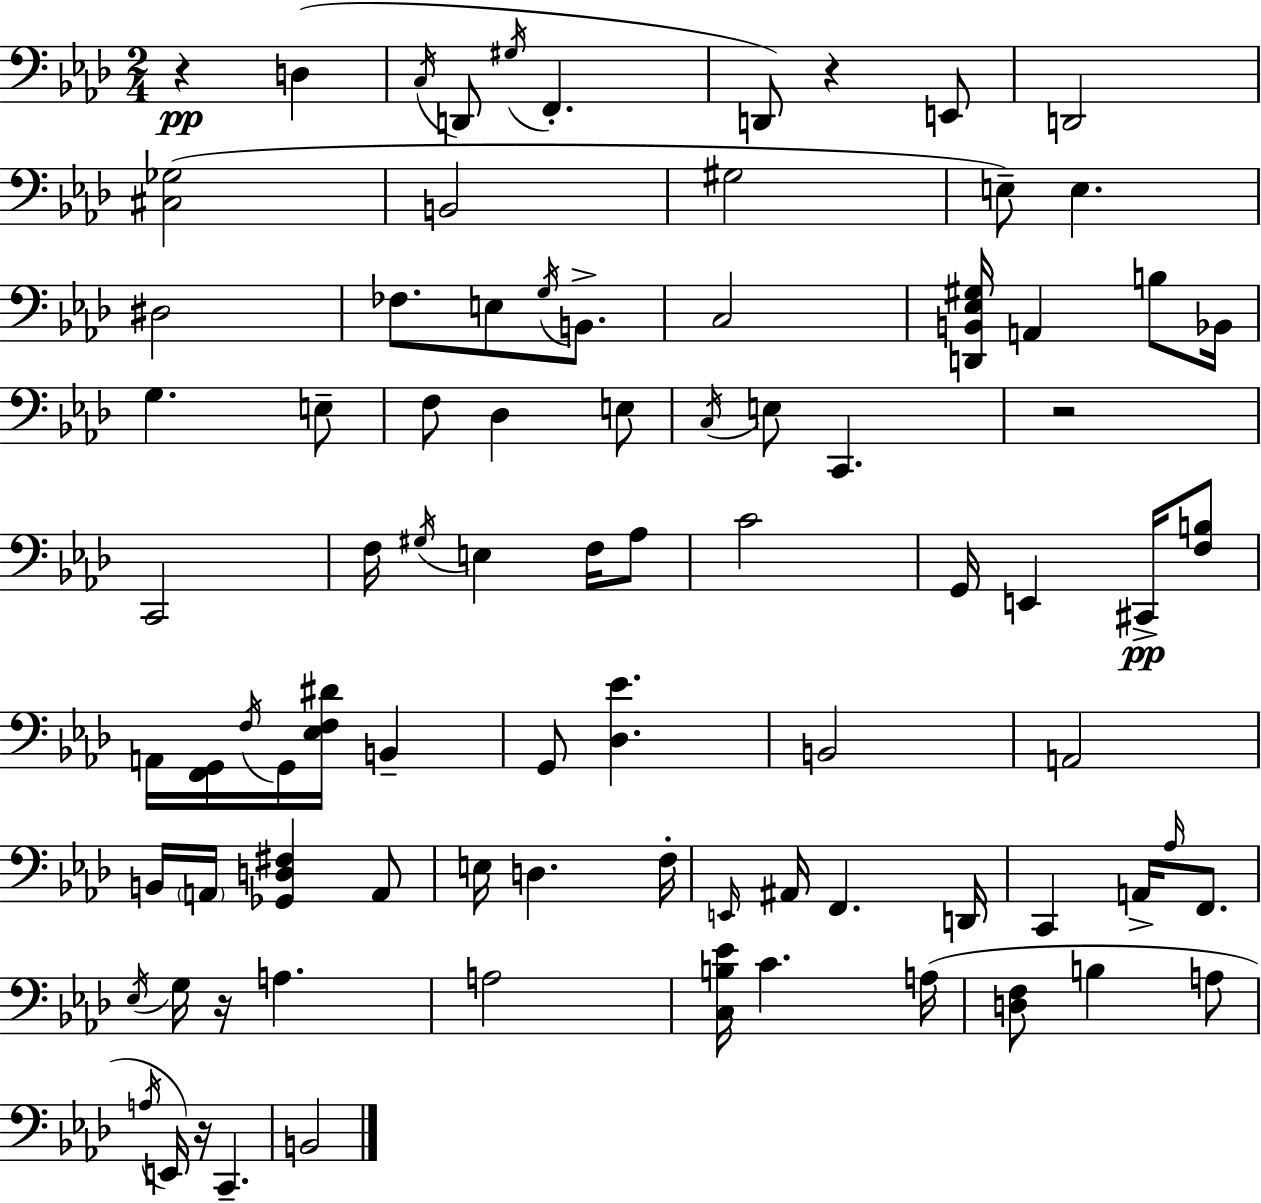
X:1
T:
M:2/4
L:1/8
K:Ab clef=bass
!pp!z2 (=D,2 | {/C,/2} =D,, {/^G,/2} .F,,3 | =D,,) z2 =E,, | =D,,4 |
([^C,_G,]4 | =B,,4 | ^G,4 | !tenuto!=E,) =E,3 |
^D,4 | _F,3/2 =E, {/G,/2} !accent!=B,,3/2 | C,4 | [=D,,=B,,E,^G,]/2 =A,,2 =B, _B,,/2 |
G,3 !tenuto!=E, | F, D,2 =E, | {/C,/2} =E, C,,3 | z4 |
C,,4 | F,/2 {/^G,/2} =E,2 F,/2 A, | C4 | G,,/2 =E,,2 !pp!!accent!^C,,/2 [F,=B,] |
=A,,/2 [F,,G,,]/2 {/F,/2} G,,/2 [E,F,^D]/2 !tenuto!=B,,2 | G,, [D,E]3 | =B,,4 | =A,,4 |
=B,,/2 =A,,/2 [_G,,=D,^F,]2 =A,, | =E,/2 =D,3 .F,/2 | {=E,,/2} ^A,,/2 F,,3 =D,,/2 | C,,2 !accent!=A,,/2 {_A,/2} F,,3/2 |
{/E,/2} G,/2 z/2 =A,3 | =A,4 | [C,=B,E]/2 C3 (=A,/2 | [=D,F,] =B,2 =A, |
{/=A,/2} =E,,/2) z/2 !tenuto!C,,3 | =B,,4 |]